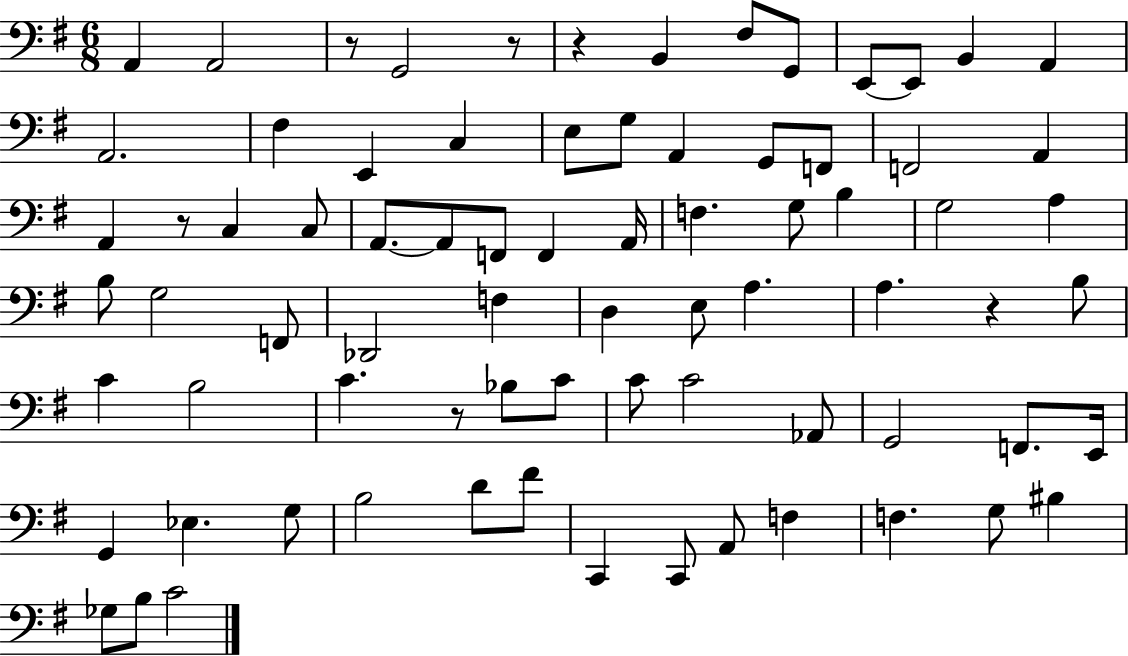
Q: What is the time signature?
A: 6/8